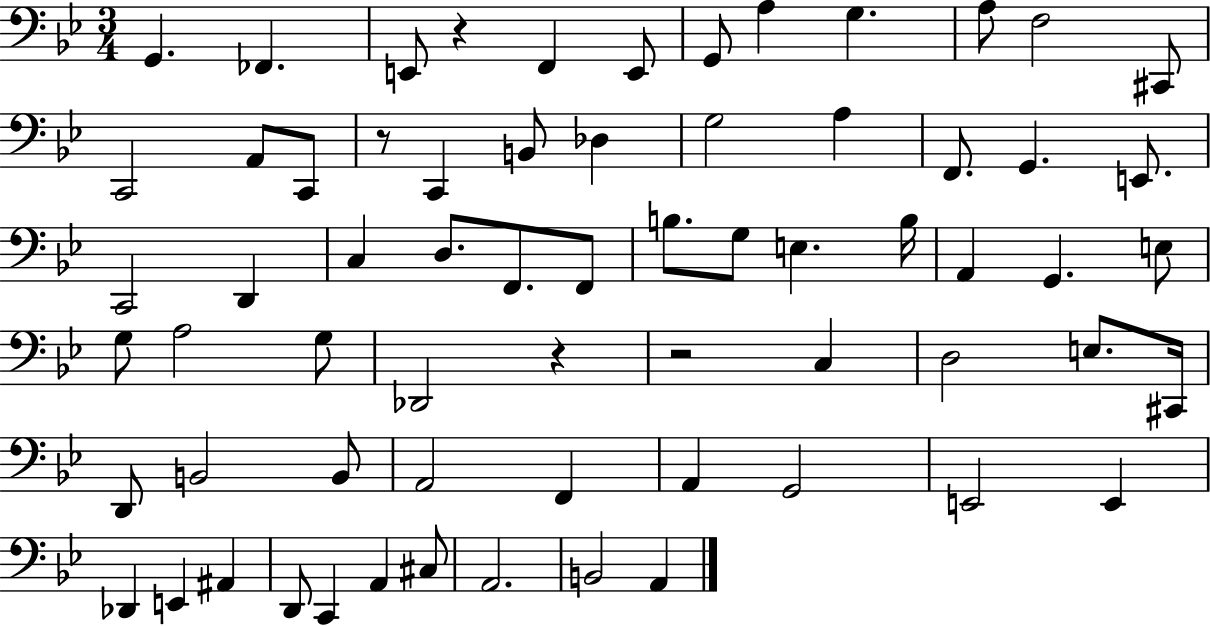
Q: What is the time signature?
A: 3/4